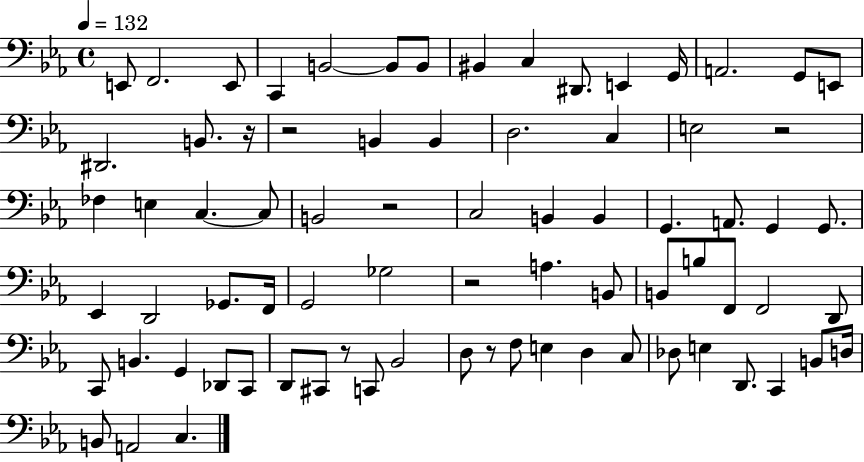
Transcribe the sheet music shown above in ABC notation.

X:1
T:
M:C
L:1/8
Q:1/4=132
K:Eb clef=bass
=E,, F,,6 =E,, | C,,2 =B,,4- =B,, =B,, | ^B,,2 C,2 ^D,,3/2 =E,,2 G,,/2 | =A,,6 G,, =E,, |
^D,,6 =B,,3/2 z/2 | z4 =B,,2 =B,,2 | D,6 C,2 | =E,4 z4 |
_F,2 =E,2 C,3- C, | =B,,4 z4 | C,4 =B,,2 =B,,2 | G,,3 =A,,3/2 G,,2 G,,3/2 |
E,,2 D,,4 _G,,3/2 F,,/2 | G,,4 _G,4 | z4 =A,3 =B,, | =B,, =B, F,, F,,4 D,, |
C,, =B,,3 G,,2 _D,, C,, | D,, ^C,, z =C,, B,,4 | D, z F, =E,2 D,2 C, | _D, =E,2 =D,,3/2 C,,2 =B,, =D,/2 |
=B,, =A,,4 C,3 |]